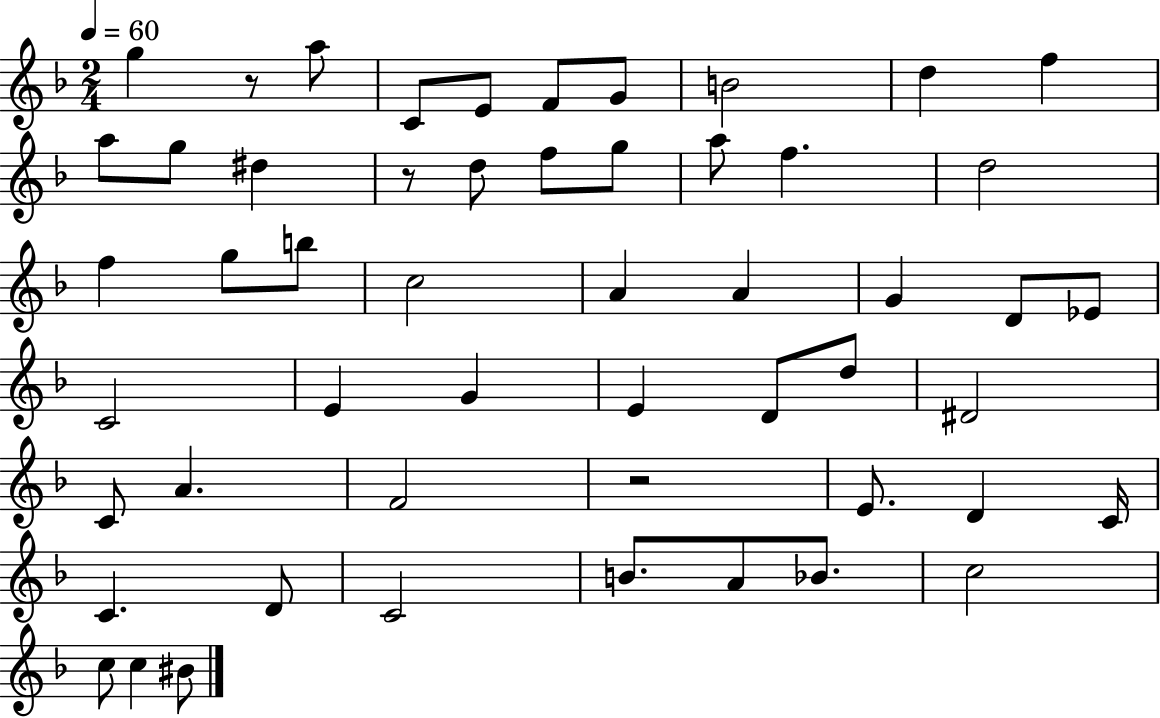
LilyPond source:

{
  \clef treble
  \numericTimeSignature
  \time 2/4
  \key f \major
  \tempo 4 = 60
  g''4 r8 a''8 | c'8 e'8 f'8 g'8 | b'2 | d''4 f''4 | \break a''8 g''8 dis''4 | r8 d''8 f''8 g''8 | a''8 f''4. | d''2 | \break f''4 g''8 b''8 | c''2 | a'4 a'4 | g'4 d'8 ees'8 | \break c'2 | e'4 g'4 | e'4 d'8 d''8 | dis'2 | \break c'8 a'4. | f'2 | r2 | e'8. d'4 c'16 | \break c'4. d'8 | c'2 | b'8. a'8 bes'8. | c''2 | \break c''8 c''4 bis'8 | \bar "|."
}